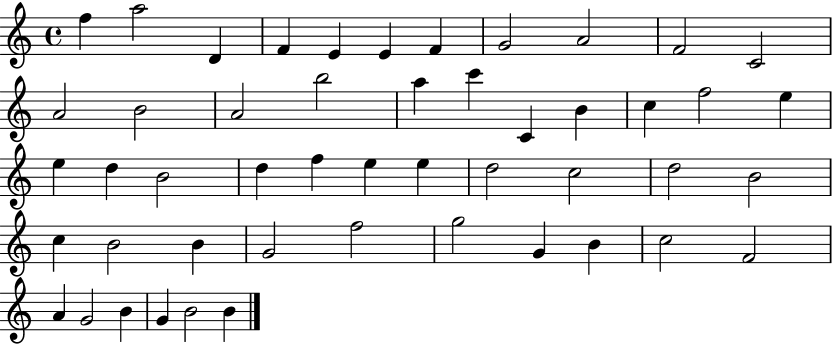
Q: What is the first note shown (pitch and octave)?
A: F5